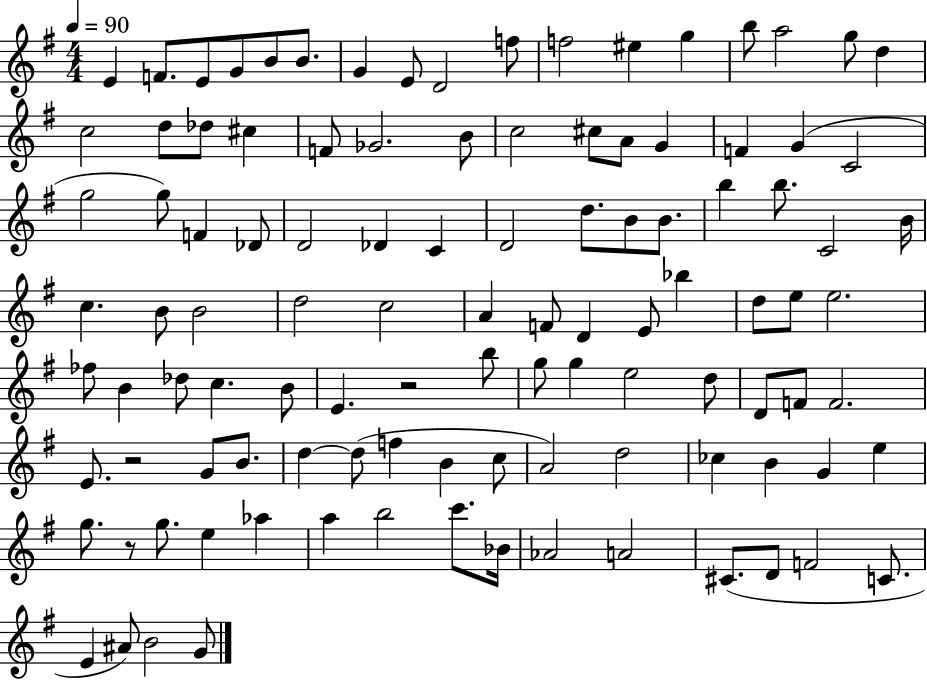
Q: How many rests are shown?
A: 3